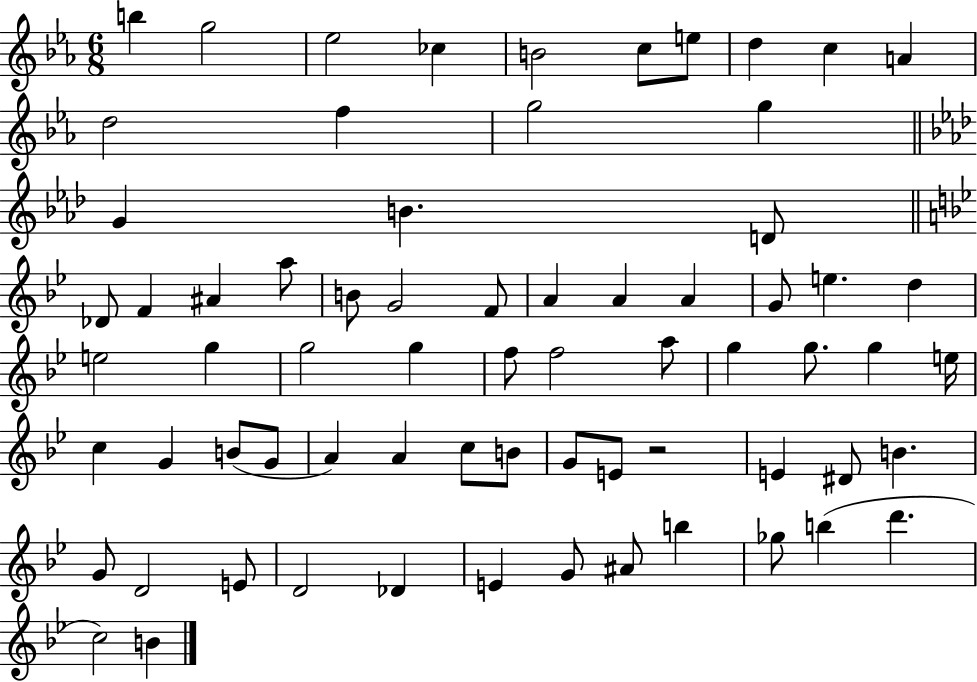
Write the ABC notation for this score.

X:1
T:
M:6/8
L:1/8
K:Eb
=b2 g4 | e4 _c2 | =B4 c =e | d2 c2 =A2 |
d4 f2 | g4 g2 ||
K:Fm
G2 =B3 =D ||
K:Gm
_D F2 ^A2 =a | =B G4 F | A2 A2 A2 | G =e3 d2 |
=e4 g2 | g4 g2 | f f4 a | g2 g3/2 g2 =e/2 |
c2 G2 (=B G | A2) A2 c =B | G =E z4 | =E2 ^D =B3 |
G D4 =E | D4 _D2 | =E2 G ^A =b2 | _g (=b2 d'3 |
c4) =B2 |]